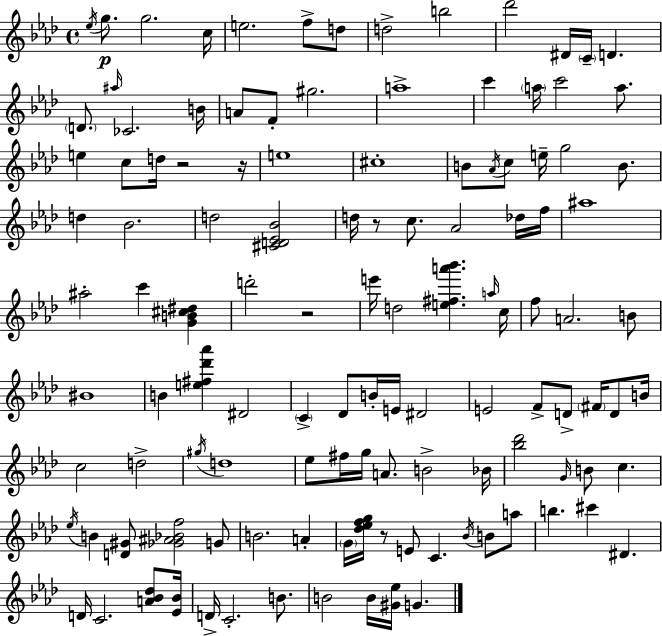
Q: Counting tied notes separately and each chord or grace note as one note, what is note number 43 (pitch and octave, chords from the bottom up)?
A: Ab4